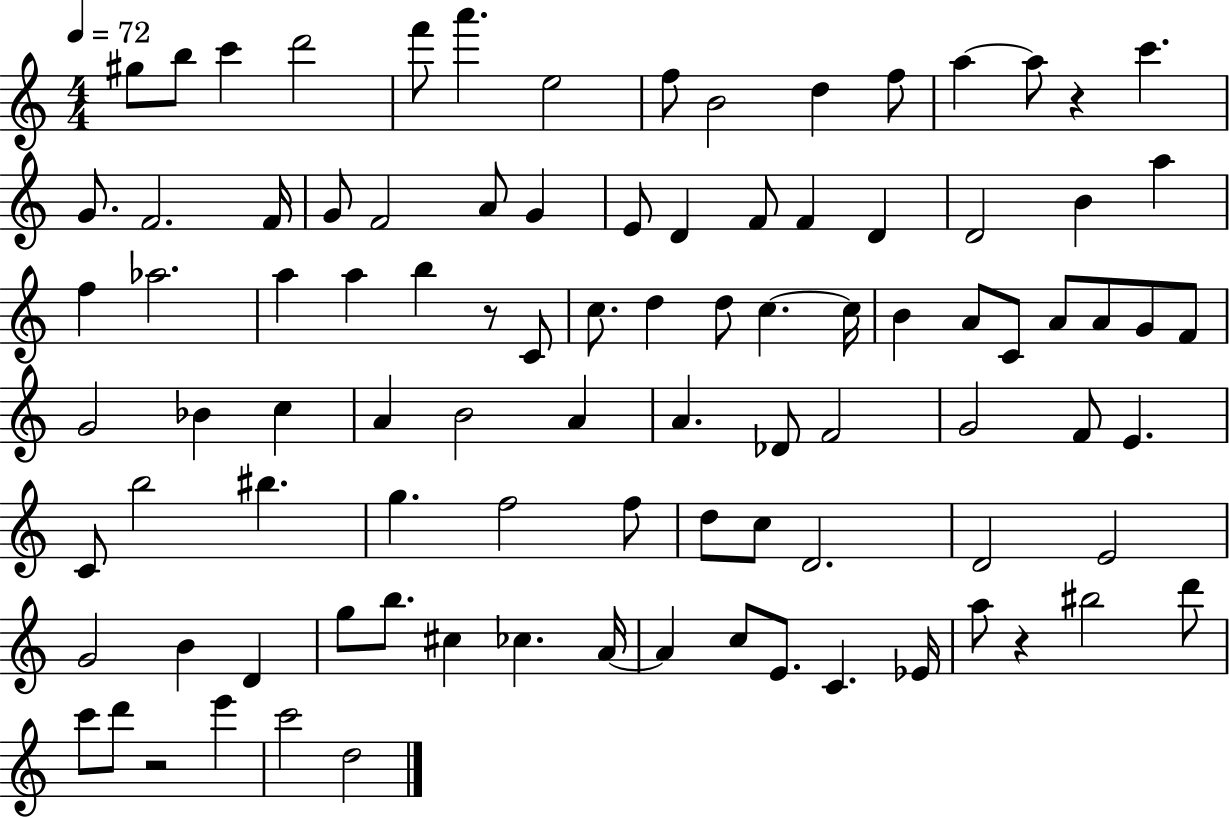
{
  \clef treble
  \numericTimeSignature
  \time 4/4
  \key c \major
  \tempo 4 = 72
  gis''8 b''8 c'''4 d'''2 | f'''8 a'''4. e''2 | f''8 b'2 d''4 f''8 | a''4~ a''8 r4 c'''4. | \break g'8. f'2. f'16 | g'8 f'2 a'8 g'4 | e'8 d'4 f'8 f'4 d'4 | d'2 b'4 a''4 | \break f''4 aes''2. | a''4 a''4 b''4 r8 c'8 | c''8. d''4 d''8 c''4.~ c''16 | b'4 a'8 c'8 a'8 a'8 g'8 f'8 | \break g'2 bes'4 c''4 | a'4 b'2 a'4 | a'4. des'8 f'2 | g'2 f'8 e'4. | \break c'8 b''2 bis''4. | g''4. f''2 f''8 | d''8 c''8 d'2. | d'2 e'2 | \break g'2 b'4 d'4 | g''8 b''8. cis''4 ces''4. a'16~ | a'4 c''8 e'8. c'4. ees'16 | a''8 r4 bis''2 d'''8 | \break c'''8 d'''8 r2 e'''4 | c'''2 d''2 | \bar "|."
}